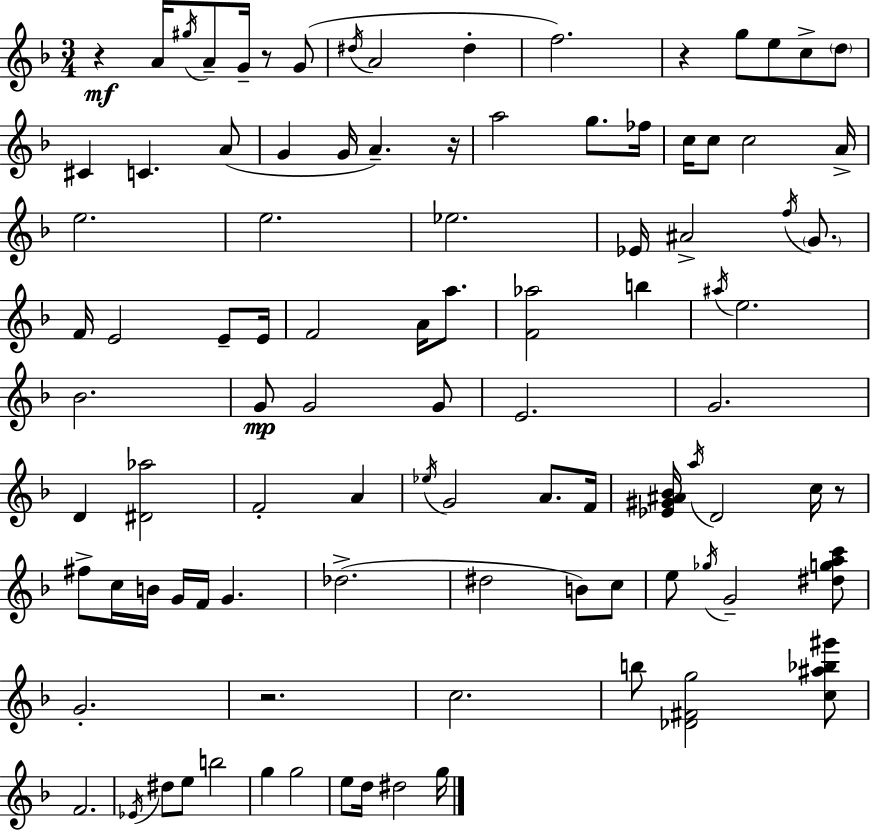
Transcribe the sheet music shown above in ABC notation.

X:1
T:
M:3/4
L:1/8
K:F
!mf!z2 A/2 {/^g/2} !tenuto!A !tenuto!=G/2 z (=G | {/^d/2} A4 .^d2 | f6) | z2 g e !accent!c d |
^C2 =C3 (A | G2 G/2 !tenuto!A3) z/2 | a4 g3/2 _f/2 | c/2 c c4 !accent!A/2 |
e6 | e6 | _e6 | _E/2 !accent!^A4 {/f/2} G3/2 |
F/2 E4 !tenuto!E E/2 | F4 A/2 a3/2 | [F_a]4 =b2 | {/^a/2} e6 |
B6 | !mp!G G4 G | E6 | G6 |
D2 [^D_a]4 | .F4 A2 | {/_e/2} G4 A3/2 F/2 | [_E^G^AB]/2 {/=a/2} D4 c/2 z |
!accent!^f c/2 =B/2 G/2 =F/2 G3 | (!accent!_d6 | ^d4 =B) c | e {/_g/2} !tenuto!=G4 [^d=gac'] |
.G6 | z6 | c6 | =b [_D^Fg]4 [c^a_b^g'] |
F6 | {/_E/2} ^d =e =b4 | g2 g4 | e d/2 ^d4 g/2 |]